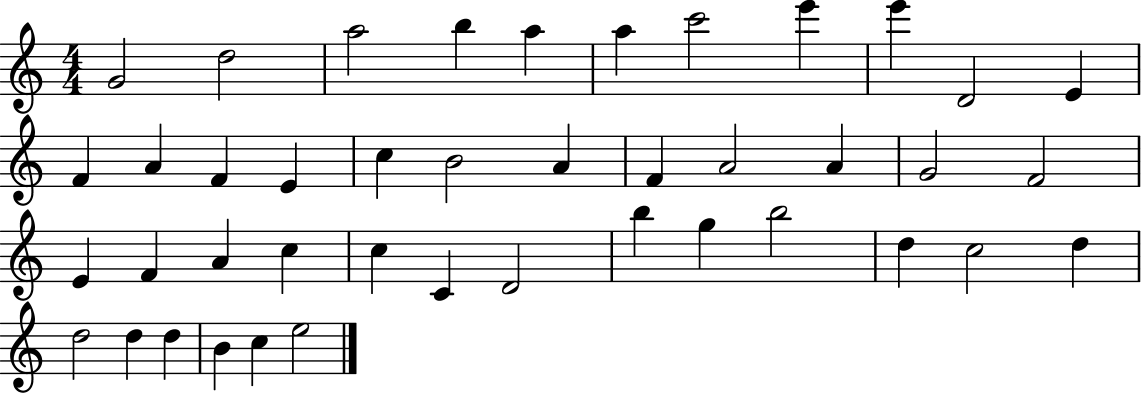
{
  \clef treble
  \numericTimeSignature
  \time 4/4
  \key c \major
  g'2 d''2 | a''2 b''4 a''4 | a''4 c'''2 e'''4 | e'''4 d'2 e'4 | \break f'4 a'4 f'4 e'4 | c''4 b'2 a'4 | f'4 a'2 a'4 | g'2 f'2 | \break e'4 f'4 a'4 c''4 | c''4 c'4 d'2 | b''4 g''4 b''2 | d''4 c''2 d''4 | \break d''2 d''4 d''4 | b'4 c''4 e''2 | \bar "|."
}